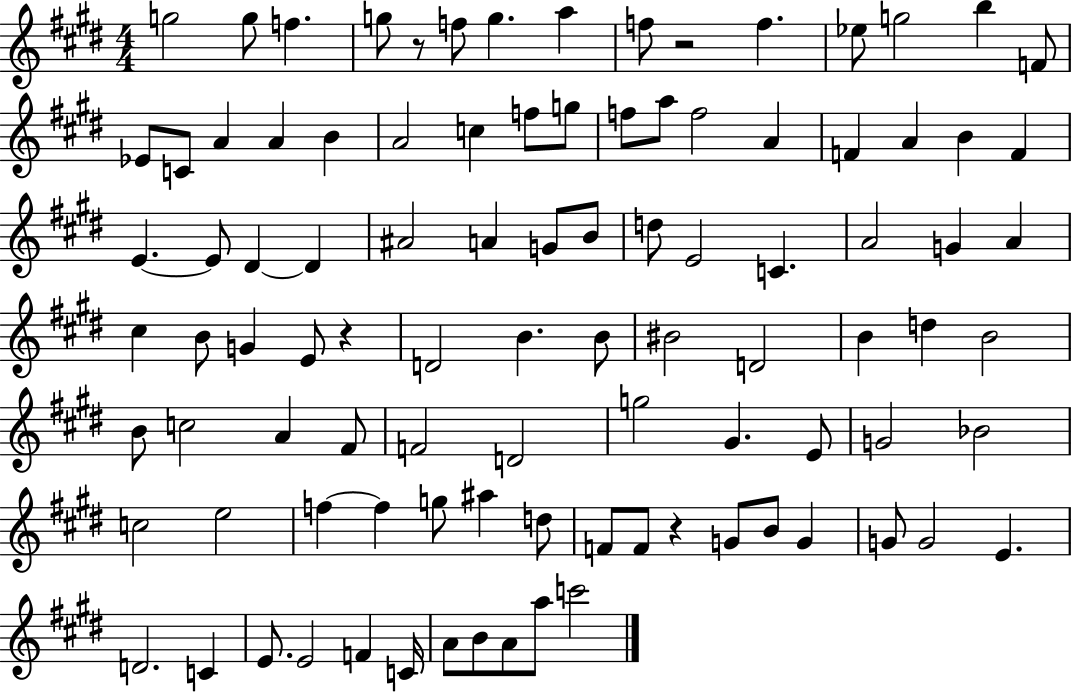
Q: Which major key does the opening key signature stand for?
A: E major